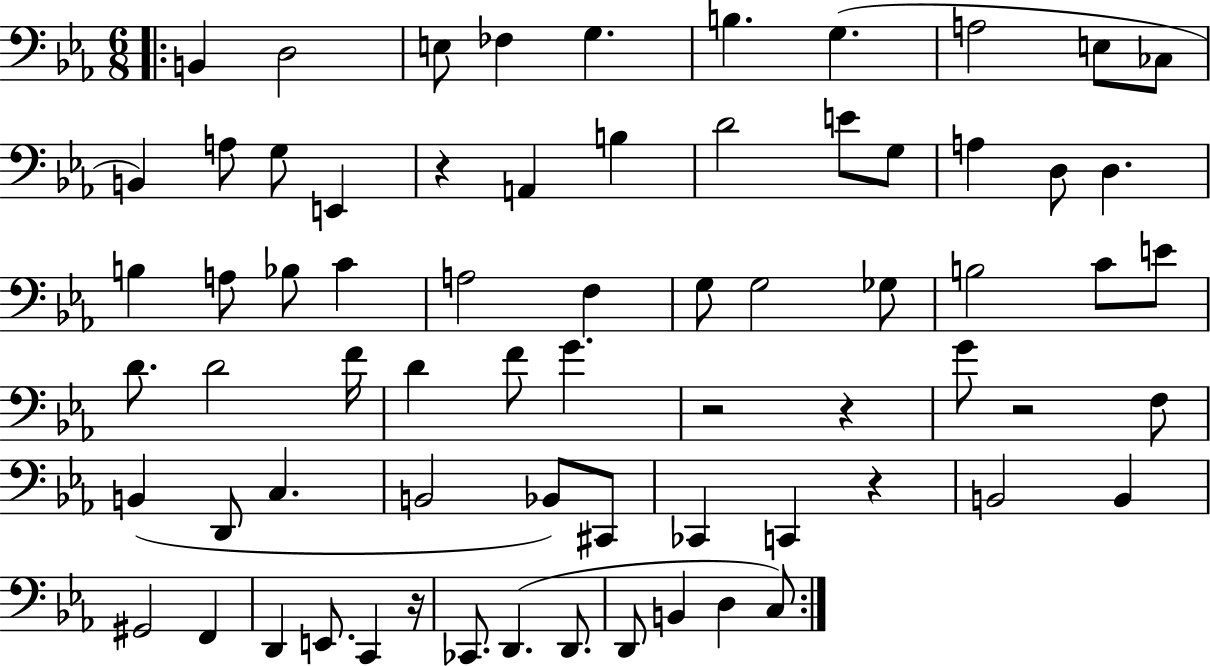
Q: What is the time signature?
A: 6/8